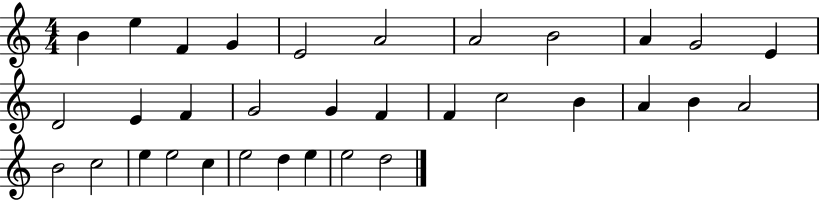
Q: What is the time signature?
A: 4/4